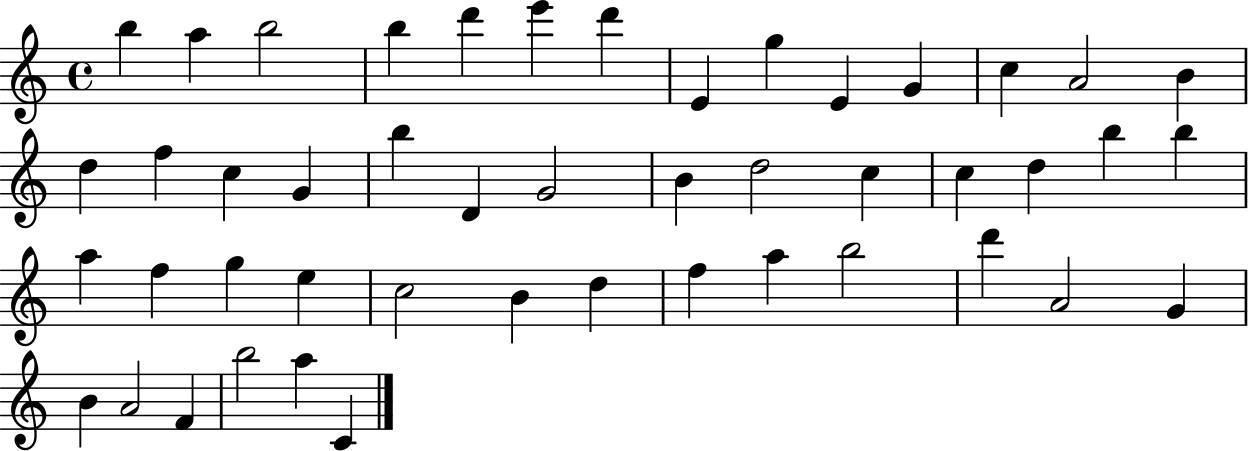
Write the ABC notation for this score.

X:1
T:
M:C
L:1/8
K:C
b2 a2 b4 | b2 d'2 e'2 d'2 | E2 g2 E2 G2 | c2 A4 B2 |
d2 f2 c2 G2 | b2 D2 G4 | B2 d4 c2 | c2 d2 b2 b2 |
a2 f2 g2 e2 | c4 B2 d2 | f2 a2 b4 | d'2 A4 G2 |
B2 A4 F2 | b4 a2 C2 |]